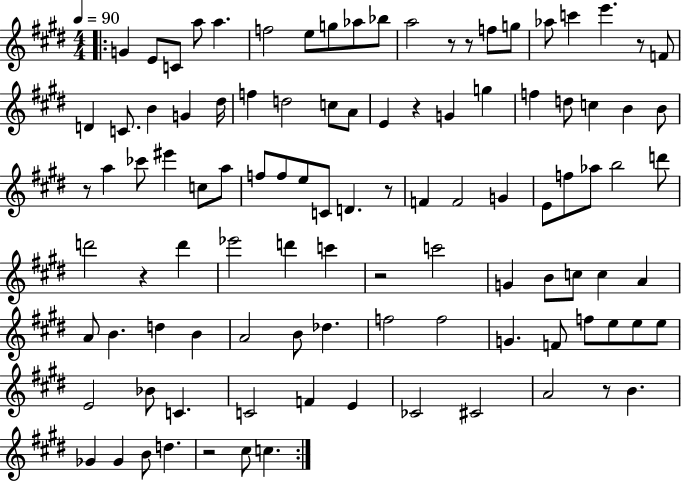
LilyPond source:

{
  \clef treble
  \numericTimeSignature
  \time 4/4
  \key e \major
  \tempo 4 = 90
  \repeat volta 2 { \bar ".|:" g'4 e'8 c'8 a''8 a''4. | f''2 e''8 g''8 aes''8 bes''8 | a''2 r8 r8 f''8 g''8 | aes''8 c'''4 e'''4. r8 f'8 | \break d'4 c'8. b'4 g'4 dis''16 | f''4 d''2 c''8 a'8 | e'4 r4 g'4 g''4 | f''4 d''8 c''4 b'4 b'8 | \break r8 a''4 ces'''8 eis'''4 c''8 a''8 | f''8 f''8 e''8 c'8 d'4. r8 | f'4 f'2 g'4 | e'8 f''8 aes''8 b''2 d'''8 | \break d'''2 r4 d'''4 | ees'''2 d'''4 c'''4 | r2 c'''2 | g'4 b'8 c''8 c''4 a'4 | \break a'8 b'4. d''4 b'4 | a'2 b'8 des''4. | f''2 f''2 | g'4. f'8 f''8 e''8 e''8 e''8 | \break e'2 bes'8 c'4. | c'2 f'4 e'4 | ces'2 cis'2 | a'2 r8 b'4. | \break ges'4 ges'4 b'8 d''4. | r2 cis''8 c''4. | }
}